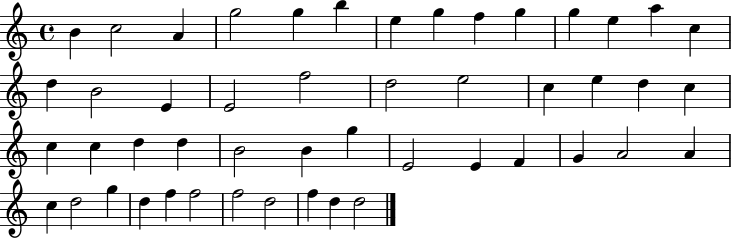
{
  \clef treble
  \time 4/4
  \defaultTimeSignature
  \key c \major
  b'4 c''2 a'4 | g''2 g''4 b''4 | e''4 g''4 f''4 g''4 | g''4 e''4 a''4 c''4 | \break d''4 b'2 e'4 | e'2 f''2 | d''2 e''2 | c''4 e''4 d''4 c''4 | \break c''4 c''4 d''4 d''4 | b'2 b'4 g''4 | e'2 e'4 f'4 | g'4 a'2 a'4 | \break c''4 d''2 g''4 | d''4 f''4 f''2 | f''2 d''2 | f''4 d''4 d''2 | \break \bar "|."
}